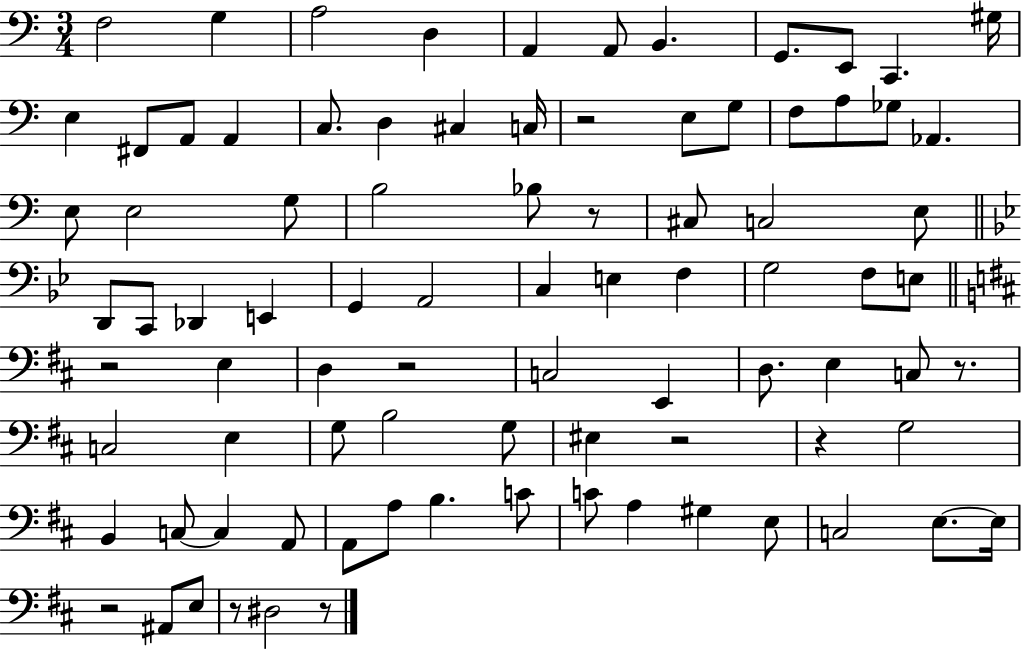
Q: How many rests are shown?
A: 10